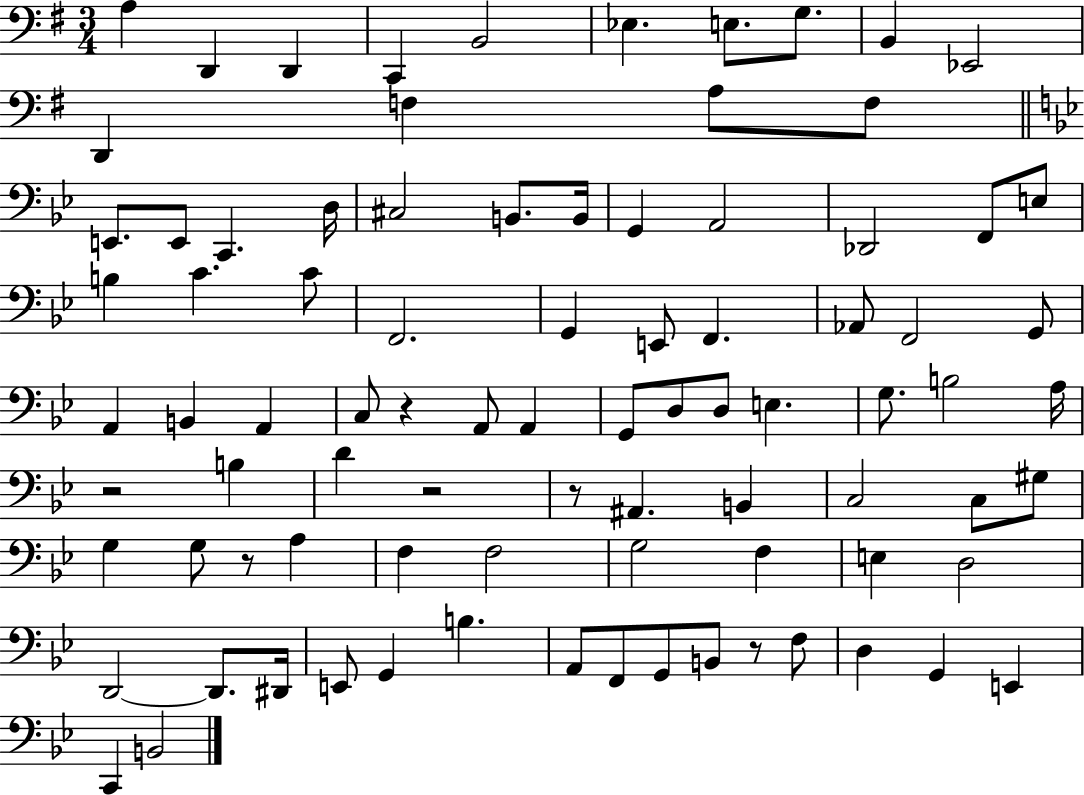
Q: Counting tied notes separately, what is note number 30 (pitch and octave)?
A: F2